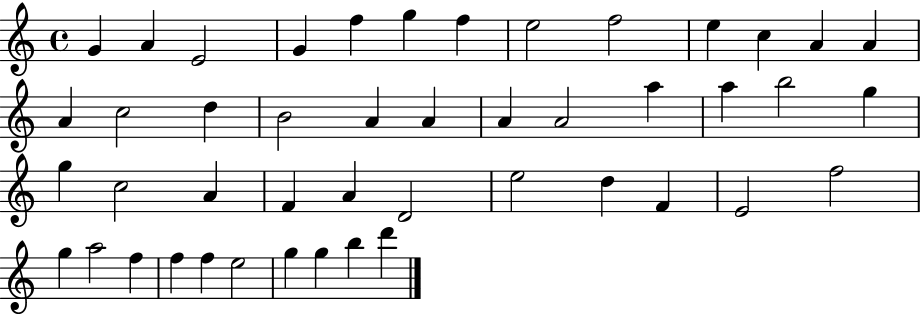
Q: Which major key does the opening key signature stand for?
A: C major